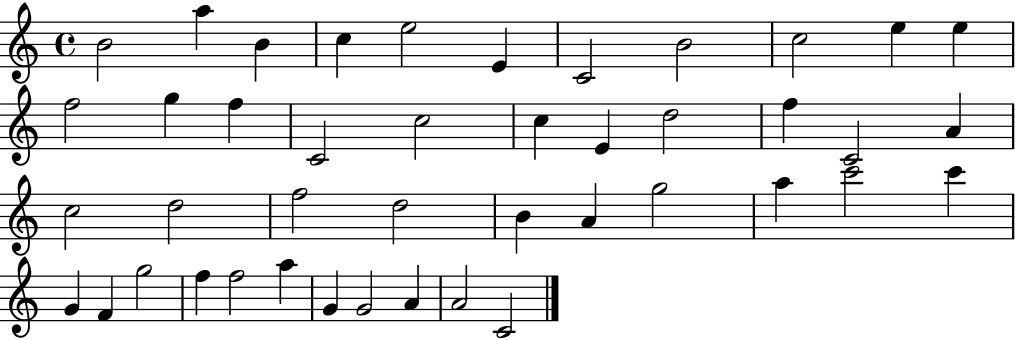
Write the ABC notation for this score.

X:1
T:
M:C
L:1/8
K:C
B4 a2 B2 | c2 e4 E2 | C4 B4 | c4 e2 e2 |
f4 g2 f2 | C4 c4 | c2 E2 d4 | f2 C4 A2 |
c4 d4 | f4 d4 | B2 A2 g4 | a2 c'4 c'2 |
G2 F2 g4 | f2 f4 a2 | G2 G4 A2 | A4 C4 |]